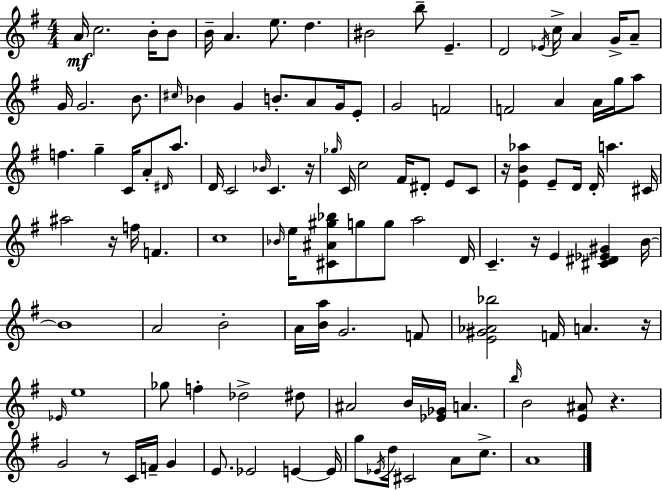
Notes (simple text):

A4/s C5/h. B4/s B4/e B4/s A4/q. E5/e. D5/q. B#4/h B5/e E4/q. D4/h {Eb4/s} C5/s A4/q G4/s A4/e G4/s G4/h. B4/e. {C#5/s} Bb4/q G4/q B4/e. A4/e G4/s E4/e G4/h F4/h F4/h A4/q A4/s G5/s A5/e F5/q. G5/q C4/s A4/e {D#4/s} A5/e. D4/s C4/h {Bb4/s} C4/q. R/s {Gb5/s} C4/s C5/h F#4/s D#4/e E4/e C4/e R/s [E4,B4,Ab5]/q E4/e D4/s D4/s A5/q. C#4/s A#5/h R/s F5/s F4/q. C5/w {Bb4/s} E5/s [C#4,A#4,G#5,Bb5]/e G5/e G5/e A5/h D4/s C4/q. R/s E4/q [C#4,D#4,Eb4,G#4]/q B4/s B4/w A4/h B4/h A4/s [B4,A5]/s G4/h. F4/e [E4,G#4,Ab4,Bb5]/h F4/s A4/q. R/s {Eb4/s} E5/w Gb5/e F5/q Db5/h D#5/e A#4/h B4/s [Eb4,Gb4]/s A4/q. {B5/s} B4/h [E4,A#4]/e R/q. G4/h R/e C4/s F4/s G4/q E4/e. Eb4/h E4/q E4/s G5/e {Eb4/s} D5/s C#4/h A4/e C5/e. A4/w